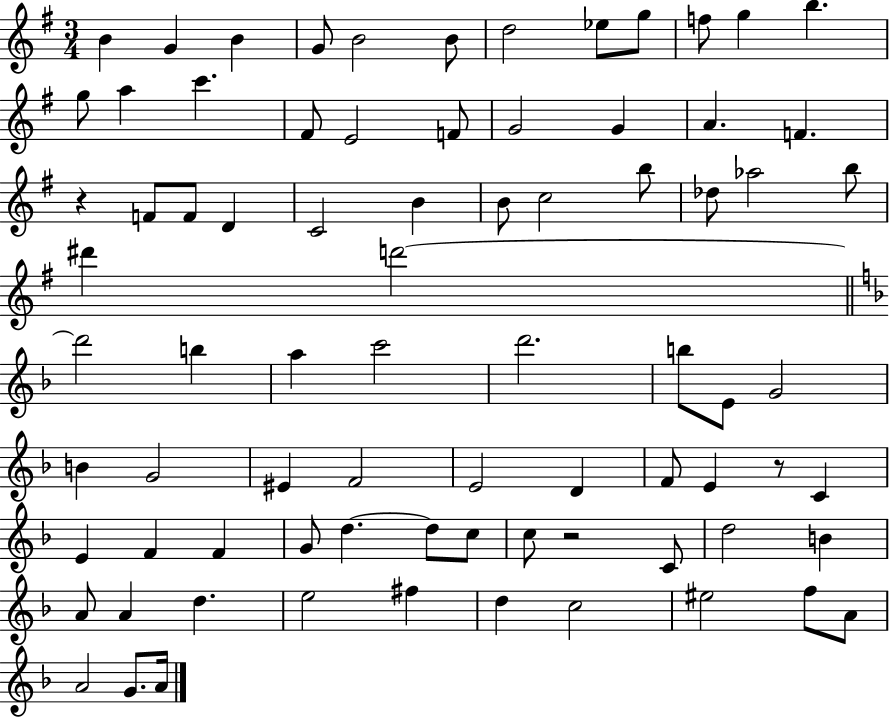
X:1
T:
M:3/4
L:1/8
K:G
B2 G2 B2 | G B4 B | d4 _e g | =f g2 b3 |
g a2 c'3 | F E4 =F | G4 G2 | A3 =F3 |
z2 =F =F D2 | C4 B2 | B c4 b | _d _a4 b |
^d'2 =d'4- ||
K:F
d'4 =b2 | a2 c'4 | d'6 | =b E G4 |
=B2 G4 | ^E2 F4 | E4 D2 | F E2 z C2 |
E2 F2 F2 | G d3- d c | c z4 C | d4 =B2 |
A A2 d3 | e4 ^f2 | d2 c4 | ^e4 f A |
A4 G3/2 A/2 |]